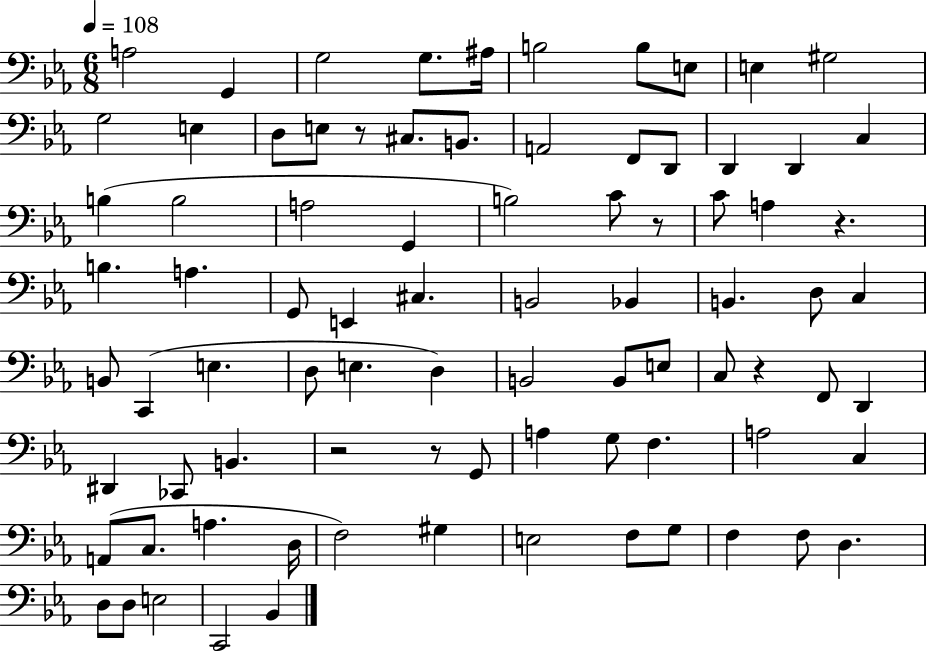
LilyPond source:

{
  \clef bass
  \numericTimeSignature
  \time 6/8
  \key ees \major
  \tempo 4 = 108
  a2 g,4 | g2 g8. ais16 | b2 b8 e8 | e4 gis2 | \break g2 e4 | d8 e8 r8 cis8. b,8. | a,2 f,8 d,8 | d,4 d,4 c4 | \break b4( b2 | a2 g,4 | b2) c'8 r8 | c'8 a4 r4. | \break b4. a4. | g,8 e,4 cis4. | b,2 bes,4 | b,4. d8 c4 | \break b,8 c,4( e4. | d8 e4. d4) | b,2 b,8 e8 | c8 r4 f,8 d,4 | \break dis,4 ces,8 b,4. | r2 r8 g,8 | a4 g8 f4. | a2 c4 | \break a,8( c8. a4. d16 | f2) gis4 | e2 f8 g8 | f4 f8 d4. | \break d8 d8 e2 | c,2 bes,4 | \bar "|."
}